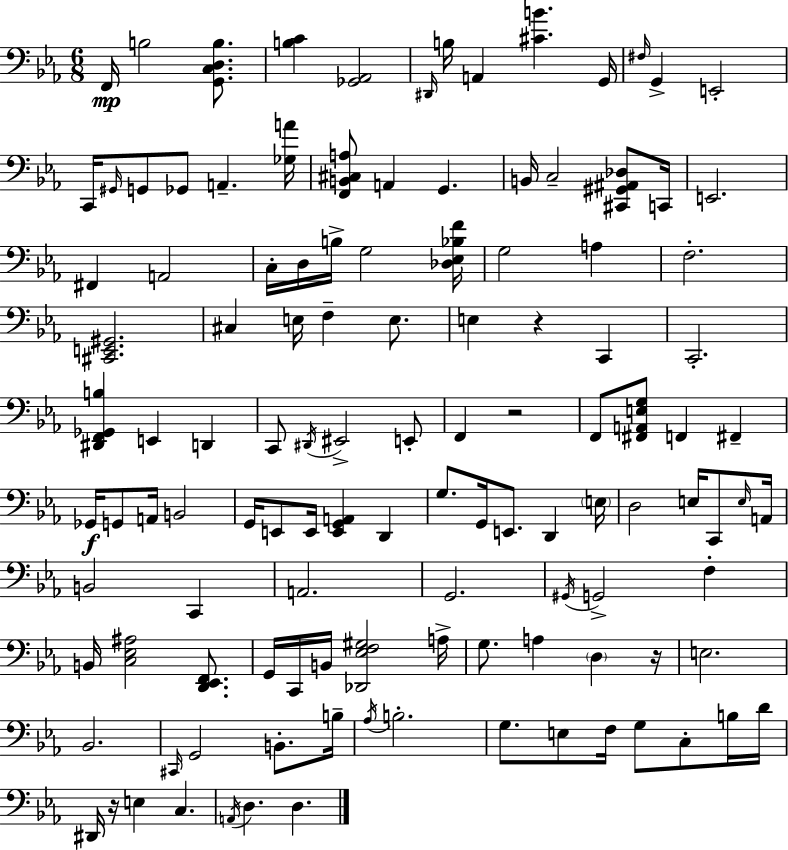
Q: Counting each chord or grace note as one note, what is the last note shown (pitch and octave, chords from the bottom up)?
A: D3